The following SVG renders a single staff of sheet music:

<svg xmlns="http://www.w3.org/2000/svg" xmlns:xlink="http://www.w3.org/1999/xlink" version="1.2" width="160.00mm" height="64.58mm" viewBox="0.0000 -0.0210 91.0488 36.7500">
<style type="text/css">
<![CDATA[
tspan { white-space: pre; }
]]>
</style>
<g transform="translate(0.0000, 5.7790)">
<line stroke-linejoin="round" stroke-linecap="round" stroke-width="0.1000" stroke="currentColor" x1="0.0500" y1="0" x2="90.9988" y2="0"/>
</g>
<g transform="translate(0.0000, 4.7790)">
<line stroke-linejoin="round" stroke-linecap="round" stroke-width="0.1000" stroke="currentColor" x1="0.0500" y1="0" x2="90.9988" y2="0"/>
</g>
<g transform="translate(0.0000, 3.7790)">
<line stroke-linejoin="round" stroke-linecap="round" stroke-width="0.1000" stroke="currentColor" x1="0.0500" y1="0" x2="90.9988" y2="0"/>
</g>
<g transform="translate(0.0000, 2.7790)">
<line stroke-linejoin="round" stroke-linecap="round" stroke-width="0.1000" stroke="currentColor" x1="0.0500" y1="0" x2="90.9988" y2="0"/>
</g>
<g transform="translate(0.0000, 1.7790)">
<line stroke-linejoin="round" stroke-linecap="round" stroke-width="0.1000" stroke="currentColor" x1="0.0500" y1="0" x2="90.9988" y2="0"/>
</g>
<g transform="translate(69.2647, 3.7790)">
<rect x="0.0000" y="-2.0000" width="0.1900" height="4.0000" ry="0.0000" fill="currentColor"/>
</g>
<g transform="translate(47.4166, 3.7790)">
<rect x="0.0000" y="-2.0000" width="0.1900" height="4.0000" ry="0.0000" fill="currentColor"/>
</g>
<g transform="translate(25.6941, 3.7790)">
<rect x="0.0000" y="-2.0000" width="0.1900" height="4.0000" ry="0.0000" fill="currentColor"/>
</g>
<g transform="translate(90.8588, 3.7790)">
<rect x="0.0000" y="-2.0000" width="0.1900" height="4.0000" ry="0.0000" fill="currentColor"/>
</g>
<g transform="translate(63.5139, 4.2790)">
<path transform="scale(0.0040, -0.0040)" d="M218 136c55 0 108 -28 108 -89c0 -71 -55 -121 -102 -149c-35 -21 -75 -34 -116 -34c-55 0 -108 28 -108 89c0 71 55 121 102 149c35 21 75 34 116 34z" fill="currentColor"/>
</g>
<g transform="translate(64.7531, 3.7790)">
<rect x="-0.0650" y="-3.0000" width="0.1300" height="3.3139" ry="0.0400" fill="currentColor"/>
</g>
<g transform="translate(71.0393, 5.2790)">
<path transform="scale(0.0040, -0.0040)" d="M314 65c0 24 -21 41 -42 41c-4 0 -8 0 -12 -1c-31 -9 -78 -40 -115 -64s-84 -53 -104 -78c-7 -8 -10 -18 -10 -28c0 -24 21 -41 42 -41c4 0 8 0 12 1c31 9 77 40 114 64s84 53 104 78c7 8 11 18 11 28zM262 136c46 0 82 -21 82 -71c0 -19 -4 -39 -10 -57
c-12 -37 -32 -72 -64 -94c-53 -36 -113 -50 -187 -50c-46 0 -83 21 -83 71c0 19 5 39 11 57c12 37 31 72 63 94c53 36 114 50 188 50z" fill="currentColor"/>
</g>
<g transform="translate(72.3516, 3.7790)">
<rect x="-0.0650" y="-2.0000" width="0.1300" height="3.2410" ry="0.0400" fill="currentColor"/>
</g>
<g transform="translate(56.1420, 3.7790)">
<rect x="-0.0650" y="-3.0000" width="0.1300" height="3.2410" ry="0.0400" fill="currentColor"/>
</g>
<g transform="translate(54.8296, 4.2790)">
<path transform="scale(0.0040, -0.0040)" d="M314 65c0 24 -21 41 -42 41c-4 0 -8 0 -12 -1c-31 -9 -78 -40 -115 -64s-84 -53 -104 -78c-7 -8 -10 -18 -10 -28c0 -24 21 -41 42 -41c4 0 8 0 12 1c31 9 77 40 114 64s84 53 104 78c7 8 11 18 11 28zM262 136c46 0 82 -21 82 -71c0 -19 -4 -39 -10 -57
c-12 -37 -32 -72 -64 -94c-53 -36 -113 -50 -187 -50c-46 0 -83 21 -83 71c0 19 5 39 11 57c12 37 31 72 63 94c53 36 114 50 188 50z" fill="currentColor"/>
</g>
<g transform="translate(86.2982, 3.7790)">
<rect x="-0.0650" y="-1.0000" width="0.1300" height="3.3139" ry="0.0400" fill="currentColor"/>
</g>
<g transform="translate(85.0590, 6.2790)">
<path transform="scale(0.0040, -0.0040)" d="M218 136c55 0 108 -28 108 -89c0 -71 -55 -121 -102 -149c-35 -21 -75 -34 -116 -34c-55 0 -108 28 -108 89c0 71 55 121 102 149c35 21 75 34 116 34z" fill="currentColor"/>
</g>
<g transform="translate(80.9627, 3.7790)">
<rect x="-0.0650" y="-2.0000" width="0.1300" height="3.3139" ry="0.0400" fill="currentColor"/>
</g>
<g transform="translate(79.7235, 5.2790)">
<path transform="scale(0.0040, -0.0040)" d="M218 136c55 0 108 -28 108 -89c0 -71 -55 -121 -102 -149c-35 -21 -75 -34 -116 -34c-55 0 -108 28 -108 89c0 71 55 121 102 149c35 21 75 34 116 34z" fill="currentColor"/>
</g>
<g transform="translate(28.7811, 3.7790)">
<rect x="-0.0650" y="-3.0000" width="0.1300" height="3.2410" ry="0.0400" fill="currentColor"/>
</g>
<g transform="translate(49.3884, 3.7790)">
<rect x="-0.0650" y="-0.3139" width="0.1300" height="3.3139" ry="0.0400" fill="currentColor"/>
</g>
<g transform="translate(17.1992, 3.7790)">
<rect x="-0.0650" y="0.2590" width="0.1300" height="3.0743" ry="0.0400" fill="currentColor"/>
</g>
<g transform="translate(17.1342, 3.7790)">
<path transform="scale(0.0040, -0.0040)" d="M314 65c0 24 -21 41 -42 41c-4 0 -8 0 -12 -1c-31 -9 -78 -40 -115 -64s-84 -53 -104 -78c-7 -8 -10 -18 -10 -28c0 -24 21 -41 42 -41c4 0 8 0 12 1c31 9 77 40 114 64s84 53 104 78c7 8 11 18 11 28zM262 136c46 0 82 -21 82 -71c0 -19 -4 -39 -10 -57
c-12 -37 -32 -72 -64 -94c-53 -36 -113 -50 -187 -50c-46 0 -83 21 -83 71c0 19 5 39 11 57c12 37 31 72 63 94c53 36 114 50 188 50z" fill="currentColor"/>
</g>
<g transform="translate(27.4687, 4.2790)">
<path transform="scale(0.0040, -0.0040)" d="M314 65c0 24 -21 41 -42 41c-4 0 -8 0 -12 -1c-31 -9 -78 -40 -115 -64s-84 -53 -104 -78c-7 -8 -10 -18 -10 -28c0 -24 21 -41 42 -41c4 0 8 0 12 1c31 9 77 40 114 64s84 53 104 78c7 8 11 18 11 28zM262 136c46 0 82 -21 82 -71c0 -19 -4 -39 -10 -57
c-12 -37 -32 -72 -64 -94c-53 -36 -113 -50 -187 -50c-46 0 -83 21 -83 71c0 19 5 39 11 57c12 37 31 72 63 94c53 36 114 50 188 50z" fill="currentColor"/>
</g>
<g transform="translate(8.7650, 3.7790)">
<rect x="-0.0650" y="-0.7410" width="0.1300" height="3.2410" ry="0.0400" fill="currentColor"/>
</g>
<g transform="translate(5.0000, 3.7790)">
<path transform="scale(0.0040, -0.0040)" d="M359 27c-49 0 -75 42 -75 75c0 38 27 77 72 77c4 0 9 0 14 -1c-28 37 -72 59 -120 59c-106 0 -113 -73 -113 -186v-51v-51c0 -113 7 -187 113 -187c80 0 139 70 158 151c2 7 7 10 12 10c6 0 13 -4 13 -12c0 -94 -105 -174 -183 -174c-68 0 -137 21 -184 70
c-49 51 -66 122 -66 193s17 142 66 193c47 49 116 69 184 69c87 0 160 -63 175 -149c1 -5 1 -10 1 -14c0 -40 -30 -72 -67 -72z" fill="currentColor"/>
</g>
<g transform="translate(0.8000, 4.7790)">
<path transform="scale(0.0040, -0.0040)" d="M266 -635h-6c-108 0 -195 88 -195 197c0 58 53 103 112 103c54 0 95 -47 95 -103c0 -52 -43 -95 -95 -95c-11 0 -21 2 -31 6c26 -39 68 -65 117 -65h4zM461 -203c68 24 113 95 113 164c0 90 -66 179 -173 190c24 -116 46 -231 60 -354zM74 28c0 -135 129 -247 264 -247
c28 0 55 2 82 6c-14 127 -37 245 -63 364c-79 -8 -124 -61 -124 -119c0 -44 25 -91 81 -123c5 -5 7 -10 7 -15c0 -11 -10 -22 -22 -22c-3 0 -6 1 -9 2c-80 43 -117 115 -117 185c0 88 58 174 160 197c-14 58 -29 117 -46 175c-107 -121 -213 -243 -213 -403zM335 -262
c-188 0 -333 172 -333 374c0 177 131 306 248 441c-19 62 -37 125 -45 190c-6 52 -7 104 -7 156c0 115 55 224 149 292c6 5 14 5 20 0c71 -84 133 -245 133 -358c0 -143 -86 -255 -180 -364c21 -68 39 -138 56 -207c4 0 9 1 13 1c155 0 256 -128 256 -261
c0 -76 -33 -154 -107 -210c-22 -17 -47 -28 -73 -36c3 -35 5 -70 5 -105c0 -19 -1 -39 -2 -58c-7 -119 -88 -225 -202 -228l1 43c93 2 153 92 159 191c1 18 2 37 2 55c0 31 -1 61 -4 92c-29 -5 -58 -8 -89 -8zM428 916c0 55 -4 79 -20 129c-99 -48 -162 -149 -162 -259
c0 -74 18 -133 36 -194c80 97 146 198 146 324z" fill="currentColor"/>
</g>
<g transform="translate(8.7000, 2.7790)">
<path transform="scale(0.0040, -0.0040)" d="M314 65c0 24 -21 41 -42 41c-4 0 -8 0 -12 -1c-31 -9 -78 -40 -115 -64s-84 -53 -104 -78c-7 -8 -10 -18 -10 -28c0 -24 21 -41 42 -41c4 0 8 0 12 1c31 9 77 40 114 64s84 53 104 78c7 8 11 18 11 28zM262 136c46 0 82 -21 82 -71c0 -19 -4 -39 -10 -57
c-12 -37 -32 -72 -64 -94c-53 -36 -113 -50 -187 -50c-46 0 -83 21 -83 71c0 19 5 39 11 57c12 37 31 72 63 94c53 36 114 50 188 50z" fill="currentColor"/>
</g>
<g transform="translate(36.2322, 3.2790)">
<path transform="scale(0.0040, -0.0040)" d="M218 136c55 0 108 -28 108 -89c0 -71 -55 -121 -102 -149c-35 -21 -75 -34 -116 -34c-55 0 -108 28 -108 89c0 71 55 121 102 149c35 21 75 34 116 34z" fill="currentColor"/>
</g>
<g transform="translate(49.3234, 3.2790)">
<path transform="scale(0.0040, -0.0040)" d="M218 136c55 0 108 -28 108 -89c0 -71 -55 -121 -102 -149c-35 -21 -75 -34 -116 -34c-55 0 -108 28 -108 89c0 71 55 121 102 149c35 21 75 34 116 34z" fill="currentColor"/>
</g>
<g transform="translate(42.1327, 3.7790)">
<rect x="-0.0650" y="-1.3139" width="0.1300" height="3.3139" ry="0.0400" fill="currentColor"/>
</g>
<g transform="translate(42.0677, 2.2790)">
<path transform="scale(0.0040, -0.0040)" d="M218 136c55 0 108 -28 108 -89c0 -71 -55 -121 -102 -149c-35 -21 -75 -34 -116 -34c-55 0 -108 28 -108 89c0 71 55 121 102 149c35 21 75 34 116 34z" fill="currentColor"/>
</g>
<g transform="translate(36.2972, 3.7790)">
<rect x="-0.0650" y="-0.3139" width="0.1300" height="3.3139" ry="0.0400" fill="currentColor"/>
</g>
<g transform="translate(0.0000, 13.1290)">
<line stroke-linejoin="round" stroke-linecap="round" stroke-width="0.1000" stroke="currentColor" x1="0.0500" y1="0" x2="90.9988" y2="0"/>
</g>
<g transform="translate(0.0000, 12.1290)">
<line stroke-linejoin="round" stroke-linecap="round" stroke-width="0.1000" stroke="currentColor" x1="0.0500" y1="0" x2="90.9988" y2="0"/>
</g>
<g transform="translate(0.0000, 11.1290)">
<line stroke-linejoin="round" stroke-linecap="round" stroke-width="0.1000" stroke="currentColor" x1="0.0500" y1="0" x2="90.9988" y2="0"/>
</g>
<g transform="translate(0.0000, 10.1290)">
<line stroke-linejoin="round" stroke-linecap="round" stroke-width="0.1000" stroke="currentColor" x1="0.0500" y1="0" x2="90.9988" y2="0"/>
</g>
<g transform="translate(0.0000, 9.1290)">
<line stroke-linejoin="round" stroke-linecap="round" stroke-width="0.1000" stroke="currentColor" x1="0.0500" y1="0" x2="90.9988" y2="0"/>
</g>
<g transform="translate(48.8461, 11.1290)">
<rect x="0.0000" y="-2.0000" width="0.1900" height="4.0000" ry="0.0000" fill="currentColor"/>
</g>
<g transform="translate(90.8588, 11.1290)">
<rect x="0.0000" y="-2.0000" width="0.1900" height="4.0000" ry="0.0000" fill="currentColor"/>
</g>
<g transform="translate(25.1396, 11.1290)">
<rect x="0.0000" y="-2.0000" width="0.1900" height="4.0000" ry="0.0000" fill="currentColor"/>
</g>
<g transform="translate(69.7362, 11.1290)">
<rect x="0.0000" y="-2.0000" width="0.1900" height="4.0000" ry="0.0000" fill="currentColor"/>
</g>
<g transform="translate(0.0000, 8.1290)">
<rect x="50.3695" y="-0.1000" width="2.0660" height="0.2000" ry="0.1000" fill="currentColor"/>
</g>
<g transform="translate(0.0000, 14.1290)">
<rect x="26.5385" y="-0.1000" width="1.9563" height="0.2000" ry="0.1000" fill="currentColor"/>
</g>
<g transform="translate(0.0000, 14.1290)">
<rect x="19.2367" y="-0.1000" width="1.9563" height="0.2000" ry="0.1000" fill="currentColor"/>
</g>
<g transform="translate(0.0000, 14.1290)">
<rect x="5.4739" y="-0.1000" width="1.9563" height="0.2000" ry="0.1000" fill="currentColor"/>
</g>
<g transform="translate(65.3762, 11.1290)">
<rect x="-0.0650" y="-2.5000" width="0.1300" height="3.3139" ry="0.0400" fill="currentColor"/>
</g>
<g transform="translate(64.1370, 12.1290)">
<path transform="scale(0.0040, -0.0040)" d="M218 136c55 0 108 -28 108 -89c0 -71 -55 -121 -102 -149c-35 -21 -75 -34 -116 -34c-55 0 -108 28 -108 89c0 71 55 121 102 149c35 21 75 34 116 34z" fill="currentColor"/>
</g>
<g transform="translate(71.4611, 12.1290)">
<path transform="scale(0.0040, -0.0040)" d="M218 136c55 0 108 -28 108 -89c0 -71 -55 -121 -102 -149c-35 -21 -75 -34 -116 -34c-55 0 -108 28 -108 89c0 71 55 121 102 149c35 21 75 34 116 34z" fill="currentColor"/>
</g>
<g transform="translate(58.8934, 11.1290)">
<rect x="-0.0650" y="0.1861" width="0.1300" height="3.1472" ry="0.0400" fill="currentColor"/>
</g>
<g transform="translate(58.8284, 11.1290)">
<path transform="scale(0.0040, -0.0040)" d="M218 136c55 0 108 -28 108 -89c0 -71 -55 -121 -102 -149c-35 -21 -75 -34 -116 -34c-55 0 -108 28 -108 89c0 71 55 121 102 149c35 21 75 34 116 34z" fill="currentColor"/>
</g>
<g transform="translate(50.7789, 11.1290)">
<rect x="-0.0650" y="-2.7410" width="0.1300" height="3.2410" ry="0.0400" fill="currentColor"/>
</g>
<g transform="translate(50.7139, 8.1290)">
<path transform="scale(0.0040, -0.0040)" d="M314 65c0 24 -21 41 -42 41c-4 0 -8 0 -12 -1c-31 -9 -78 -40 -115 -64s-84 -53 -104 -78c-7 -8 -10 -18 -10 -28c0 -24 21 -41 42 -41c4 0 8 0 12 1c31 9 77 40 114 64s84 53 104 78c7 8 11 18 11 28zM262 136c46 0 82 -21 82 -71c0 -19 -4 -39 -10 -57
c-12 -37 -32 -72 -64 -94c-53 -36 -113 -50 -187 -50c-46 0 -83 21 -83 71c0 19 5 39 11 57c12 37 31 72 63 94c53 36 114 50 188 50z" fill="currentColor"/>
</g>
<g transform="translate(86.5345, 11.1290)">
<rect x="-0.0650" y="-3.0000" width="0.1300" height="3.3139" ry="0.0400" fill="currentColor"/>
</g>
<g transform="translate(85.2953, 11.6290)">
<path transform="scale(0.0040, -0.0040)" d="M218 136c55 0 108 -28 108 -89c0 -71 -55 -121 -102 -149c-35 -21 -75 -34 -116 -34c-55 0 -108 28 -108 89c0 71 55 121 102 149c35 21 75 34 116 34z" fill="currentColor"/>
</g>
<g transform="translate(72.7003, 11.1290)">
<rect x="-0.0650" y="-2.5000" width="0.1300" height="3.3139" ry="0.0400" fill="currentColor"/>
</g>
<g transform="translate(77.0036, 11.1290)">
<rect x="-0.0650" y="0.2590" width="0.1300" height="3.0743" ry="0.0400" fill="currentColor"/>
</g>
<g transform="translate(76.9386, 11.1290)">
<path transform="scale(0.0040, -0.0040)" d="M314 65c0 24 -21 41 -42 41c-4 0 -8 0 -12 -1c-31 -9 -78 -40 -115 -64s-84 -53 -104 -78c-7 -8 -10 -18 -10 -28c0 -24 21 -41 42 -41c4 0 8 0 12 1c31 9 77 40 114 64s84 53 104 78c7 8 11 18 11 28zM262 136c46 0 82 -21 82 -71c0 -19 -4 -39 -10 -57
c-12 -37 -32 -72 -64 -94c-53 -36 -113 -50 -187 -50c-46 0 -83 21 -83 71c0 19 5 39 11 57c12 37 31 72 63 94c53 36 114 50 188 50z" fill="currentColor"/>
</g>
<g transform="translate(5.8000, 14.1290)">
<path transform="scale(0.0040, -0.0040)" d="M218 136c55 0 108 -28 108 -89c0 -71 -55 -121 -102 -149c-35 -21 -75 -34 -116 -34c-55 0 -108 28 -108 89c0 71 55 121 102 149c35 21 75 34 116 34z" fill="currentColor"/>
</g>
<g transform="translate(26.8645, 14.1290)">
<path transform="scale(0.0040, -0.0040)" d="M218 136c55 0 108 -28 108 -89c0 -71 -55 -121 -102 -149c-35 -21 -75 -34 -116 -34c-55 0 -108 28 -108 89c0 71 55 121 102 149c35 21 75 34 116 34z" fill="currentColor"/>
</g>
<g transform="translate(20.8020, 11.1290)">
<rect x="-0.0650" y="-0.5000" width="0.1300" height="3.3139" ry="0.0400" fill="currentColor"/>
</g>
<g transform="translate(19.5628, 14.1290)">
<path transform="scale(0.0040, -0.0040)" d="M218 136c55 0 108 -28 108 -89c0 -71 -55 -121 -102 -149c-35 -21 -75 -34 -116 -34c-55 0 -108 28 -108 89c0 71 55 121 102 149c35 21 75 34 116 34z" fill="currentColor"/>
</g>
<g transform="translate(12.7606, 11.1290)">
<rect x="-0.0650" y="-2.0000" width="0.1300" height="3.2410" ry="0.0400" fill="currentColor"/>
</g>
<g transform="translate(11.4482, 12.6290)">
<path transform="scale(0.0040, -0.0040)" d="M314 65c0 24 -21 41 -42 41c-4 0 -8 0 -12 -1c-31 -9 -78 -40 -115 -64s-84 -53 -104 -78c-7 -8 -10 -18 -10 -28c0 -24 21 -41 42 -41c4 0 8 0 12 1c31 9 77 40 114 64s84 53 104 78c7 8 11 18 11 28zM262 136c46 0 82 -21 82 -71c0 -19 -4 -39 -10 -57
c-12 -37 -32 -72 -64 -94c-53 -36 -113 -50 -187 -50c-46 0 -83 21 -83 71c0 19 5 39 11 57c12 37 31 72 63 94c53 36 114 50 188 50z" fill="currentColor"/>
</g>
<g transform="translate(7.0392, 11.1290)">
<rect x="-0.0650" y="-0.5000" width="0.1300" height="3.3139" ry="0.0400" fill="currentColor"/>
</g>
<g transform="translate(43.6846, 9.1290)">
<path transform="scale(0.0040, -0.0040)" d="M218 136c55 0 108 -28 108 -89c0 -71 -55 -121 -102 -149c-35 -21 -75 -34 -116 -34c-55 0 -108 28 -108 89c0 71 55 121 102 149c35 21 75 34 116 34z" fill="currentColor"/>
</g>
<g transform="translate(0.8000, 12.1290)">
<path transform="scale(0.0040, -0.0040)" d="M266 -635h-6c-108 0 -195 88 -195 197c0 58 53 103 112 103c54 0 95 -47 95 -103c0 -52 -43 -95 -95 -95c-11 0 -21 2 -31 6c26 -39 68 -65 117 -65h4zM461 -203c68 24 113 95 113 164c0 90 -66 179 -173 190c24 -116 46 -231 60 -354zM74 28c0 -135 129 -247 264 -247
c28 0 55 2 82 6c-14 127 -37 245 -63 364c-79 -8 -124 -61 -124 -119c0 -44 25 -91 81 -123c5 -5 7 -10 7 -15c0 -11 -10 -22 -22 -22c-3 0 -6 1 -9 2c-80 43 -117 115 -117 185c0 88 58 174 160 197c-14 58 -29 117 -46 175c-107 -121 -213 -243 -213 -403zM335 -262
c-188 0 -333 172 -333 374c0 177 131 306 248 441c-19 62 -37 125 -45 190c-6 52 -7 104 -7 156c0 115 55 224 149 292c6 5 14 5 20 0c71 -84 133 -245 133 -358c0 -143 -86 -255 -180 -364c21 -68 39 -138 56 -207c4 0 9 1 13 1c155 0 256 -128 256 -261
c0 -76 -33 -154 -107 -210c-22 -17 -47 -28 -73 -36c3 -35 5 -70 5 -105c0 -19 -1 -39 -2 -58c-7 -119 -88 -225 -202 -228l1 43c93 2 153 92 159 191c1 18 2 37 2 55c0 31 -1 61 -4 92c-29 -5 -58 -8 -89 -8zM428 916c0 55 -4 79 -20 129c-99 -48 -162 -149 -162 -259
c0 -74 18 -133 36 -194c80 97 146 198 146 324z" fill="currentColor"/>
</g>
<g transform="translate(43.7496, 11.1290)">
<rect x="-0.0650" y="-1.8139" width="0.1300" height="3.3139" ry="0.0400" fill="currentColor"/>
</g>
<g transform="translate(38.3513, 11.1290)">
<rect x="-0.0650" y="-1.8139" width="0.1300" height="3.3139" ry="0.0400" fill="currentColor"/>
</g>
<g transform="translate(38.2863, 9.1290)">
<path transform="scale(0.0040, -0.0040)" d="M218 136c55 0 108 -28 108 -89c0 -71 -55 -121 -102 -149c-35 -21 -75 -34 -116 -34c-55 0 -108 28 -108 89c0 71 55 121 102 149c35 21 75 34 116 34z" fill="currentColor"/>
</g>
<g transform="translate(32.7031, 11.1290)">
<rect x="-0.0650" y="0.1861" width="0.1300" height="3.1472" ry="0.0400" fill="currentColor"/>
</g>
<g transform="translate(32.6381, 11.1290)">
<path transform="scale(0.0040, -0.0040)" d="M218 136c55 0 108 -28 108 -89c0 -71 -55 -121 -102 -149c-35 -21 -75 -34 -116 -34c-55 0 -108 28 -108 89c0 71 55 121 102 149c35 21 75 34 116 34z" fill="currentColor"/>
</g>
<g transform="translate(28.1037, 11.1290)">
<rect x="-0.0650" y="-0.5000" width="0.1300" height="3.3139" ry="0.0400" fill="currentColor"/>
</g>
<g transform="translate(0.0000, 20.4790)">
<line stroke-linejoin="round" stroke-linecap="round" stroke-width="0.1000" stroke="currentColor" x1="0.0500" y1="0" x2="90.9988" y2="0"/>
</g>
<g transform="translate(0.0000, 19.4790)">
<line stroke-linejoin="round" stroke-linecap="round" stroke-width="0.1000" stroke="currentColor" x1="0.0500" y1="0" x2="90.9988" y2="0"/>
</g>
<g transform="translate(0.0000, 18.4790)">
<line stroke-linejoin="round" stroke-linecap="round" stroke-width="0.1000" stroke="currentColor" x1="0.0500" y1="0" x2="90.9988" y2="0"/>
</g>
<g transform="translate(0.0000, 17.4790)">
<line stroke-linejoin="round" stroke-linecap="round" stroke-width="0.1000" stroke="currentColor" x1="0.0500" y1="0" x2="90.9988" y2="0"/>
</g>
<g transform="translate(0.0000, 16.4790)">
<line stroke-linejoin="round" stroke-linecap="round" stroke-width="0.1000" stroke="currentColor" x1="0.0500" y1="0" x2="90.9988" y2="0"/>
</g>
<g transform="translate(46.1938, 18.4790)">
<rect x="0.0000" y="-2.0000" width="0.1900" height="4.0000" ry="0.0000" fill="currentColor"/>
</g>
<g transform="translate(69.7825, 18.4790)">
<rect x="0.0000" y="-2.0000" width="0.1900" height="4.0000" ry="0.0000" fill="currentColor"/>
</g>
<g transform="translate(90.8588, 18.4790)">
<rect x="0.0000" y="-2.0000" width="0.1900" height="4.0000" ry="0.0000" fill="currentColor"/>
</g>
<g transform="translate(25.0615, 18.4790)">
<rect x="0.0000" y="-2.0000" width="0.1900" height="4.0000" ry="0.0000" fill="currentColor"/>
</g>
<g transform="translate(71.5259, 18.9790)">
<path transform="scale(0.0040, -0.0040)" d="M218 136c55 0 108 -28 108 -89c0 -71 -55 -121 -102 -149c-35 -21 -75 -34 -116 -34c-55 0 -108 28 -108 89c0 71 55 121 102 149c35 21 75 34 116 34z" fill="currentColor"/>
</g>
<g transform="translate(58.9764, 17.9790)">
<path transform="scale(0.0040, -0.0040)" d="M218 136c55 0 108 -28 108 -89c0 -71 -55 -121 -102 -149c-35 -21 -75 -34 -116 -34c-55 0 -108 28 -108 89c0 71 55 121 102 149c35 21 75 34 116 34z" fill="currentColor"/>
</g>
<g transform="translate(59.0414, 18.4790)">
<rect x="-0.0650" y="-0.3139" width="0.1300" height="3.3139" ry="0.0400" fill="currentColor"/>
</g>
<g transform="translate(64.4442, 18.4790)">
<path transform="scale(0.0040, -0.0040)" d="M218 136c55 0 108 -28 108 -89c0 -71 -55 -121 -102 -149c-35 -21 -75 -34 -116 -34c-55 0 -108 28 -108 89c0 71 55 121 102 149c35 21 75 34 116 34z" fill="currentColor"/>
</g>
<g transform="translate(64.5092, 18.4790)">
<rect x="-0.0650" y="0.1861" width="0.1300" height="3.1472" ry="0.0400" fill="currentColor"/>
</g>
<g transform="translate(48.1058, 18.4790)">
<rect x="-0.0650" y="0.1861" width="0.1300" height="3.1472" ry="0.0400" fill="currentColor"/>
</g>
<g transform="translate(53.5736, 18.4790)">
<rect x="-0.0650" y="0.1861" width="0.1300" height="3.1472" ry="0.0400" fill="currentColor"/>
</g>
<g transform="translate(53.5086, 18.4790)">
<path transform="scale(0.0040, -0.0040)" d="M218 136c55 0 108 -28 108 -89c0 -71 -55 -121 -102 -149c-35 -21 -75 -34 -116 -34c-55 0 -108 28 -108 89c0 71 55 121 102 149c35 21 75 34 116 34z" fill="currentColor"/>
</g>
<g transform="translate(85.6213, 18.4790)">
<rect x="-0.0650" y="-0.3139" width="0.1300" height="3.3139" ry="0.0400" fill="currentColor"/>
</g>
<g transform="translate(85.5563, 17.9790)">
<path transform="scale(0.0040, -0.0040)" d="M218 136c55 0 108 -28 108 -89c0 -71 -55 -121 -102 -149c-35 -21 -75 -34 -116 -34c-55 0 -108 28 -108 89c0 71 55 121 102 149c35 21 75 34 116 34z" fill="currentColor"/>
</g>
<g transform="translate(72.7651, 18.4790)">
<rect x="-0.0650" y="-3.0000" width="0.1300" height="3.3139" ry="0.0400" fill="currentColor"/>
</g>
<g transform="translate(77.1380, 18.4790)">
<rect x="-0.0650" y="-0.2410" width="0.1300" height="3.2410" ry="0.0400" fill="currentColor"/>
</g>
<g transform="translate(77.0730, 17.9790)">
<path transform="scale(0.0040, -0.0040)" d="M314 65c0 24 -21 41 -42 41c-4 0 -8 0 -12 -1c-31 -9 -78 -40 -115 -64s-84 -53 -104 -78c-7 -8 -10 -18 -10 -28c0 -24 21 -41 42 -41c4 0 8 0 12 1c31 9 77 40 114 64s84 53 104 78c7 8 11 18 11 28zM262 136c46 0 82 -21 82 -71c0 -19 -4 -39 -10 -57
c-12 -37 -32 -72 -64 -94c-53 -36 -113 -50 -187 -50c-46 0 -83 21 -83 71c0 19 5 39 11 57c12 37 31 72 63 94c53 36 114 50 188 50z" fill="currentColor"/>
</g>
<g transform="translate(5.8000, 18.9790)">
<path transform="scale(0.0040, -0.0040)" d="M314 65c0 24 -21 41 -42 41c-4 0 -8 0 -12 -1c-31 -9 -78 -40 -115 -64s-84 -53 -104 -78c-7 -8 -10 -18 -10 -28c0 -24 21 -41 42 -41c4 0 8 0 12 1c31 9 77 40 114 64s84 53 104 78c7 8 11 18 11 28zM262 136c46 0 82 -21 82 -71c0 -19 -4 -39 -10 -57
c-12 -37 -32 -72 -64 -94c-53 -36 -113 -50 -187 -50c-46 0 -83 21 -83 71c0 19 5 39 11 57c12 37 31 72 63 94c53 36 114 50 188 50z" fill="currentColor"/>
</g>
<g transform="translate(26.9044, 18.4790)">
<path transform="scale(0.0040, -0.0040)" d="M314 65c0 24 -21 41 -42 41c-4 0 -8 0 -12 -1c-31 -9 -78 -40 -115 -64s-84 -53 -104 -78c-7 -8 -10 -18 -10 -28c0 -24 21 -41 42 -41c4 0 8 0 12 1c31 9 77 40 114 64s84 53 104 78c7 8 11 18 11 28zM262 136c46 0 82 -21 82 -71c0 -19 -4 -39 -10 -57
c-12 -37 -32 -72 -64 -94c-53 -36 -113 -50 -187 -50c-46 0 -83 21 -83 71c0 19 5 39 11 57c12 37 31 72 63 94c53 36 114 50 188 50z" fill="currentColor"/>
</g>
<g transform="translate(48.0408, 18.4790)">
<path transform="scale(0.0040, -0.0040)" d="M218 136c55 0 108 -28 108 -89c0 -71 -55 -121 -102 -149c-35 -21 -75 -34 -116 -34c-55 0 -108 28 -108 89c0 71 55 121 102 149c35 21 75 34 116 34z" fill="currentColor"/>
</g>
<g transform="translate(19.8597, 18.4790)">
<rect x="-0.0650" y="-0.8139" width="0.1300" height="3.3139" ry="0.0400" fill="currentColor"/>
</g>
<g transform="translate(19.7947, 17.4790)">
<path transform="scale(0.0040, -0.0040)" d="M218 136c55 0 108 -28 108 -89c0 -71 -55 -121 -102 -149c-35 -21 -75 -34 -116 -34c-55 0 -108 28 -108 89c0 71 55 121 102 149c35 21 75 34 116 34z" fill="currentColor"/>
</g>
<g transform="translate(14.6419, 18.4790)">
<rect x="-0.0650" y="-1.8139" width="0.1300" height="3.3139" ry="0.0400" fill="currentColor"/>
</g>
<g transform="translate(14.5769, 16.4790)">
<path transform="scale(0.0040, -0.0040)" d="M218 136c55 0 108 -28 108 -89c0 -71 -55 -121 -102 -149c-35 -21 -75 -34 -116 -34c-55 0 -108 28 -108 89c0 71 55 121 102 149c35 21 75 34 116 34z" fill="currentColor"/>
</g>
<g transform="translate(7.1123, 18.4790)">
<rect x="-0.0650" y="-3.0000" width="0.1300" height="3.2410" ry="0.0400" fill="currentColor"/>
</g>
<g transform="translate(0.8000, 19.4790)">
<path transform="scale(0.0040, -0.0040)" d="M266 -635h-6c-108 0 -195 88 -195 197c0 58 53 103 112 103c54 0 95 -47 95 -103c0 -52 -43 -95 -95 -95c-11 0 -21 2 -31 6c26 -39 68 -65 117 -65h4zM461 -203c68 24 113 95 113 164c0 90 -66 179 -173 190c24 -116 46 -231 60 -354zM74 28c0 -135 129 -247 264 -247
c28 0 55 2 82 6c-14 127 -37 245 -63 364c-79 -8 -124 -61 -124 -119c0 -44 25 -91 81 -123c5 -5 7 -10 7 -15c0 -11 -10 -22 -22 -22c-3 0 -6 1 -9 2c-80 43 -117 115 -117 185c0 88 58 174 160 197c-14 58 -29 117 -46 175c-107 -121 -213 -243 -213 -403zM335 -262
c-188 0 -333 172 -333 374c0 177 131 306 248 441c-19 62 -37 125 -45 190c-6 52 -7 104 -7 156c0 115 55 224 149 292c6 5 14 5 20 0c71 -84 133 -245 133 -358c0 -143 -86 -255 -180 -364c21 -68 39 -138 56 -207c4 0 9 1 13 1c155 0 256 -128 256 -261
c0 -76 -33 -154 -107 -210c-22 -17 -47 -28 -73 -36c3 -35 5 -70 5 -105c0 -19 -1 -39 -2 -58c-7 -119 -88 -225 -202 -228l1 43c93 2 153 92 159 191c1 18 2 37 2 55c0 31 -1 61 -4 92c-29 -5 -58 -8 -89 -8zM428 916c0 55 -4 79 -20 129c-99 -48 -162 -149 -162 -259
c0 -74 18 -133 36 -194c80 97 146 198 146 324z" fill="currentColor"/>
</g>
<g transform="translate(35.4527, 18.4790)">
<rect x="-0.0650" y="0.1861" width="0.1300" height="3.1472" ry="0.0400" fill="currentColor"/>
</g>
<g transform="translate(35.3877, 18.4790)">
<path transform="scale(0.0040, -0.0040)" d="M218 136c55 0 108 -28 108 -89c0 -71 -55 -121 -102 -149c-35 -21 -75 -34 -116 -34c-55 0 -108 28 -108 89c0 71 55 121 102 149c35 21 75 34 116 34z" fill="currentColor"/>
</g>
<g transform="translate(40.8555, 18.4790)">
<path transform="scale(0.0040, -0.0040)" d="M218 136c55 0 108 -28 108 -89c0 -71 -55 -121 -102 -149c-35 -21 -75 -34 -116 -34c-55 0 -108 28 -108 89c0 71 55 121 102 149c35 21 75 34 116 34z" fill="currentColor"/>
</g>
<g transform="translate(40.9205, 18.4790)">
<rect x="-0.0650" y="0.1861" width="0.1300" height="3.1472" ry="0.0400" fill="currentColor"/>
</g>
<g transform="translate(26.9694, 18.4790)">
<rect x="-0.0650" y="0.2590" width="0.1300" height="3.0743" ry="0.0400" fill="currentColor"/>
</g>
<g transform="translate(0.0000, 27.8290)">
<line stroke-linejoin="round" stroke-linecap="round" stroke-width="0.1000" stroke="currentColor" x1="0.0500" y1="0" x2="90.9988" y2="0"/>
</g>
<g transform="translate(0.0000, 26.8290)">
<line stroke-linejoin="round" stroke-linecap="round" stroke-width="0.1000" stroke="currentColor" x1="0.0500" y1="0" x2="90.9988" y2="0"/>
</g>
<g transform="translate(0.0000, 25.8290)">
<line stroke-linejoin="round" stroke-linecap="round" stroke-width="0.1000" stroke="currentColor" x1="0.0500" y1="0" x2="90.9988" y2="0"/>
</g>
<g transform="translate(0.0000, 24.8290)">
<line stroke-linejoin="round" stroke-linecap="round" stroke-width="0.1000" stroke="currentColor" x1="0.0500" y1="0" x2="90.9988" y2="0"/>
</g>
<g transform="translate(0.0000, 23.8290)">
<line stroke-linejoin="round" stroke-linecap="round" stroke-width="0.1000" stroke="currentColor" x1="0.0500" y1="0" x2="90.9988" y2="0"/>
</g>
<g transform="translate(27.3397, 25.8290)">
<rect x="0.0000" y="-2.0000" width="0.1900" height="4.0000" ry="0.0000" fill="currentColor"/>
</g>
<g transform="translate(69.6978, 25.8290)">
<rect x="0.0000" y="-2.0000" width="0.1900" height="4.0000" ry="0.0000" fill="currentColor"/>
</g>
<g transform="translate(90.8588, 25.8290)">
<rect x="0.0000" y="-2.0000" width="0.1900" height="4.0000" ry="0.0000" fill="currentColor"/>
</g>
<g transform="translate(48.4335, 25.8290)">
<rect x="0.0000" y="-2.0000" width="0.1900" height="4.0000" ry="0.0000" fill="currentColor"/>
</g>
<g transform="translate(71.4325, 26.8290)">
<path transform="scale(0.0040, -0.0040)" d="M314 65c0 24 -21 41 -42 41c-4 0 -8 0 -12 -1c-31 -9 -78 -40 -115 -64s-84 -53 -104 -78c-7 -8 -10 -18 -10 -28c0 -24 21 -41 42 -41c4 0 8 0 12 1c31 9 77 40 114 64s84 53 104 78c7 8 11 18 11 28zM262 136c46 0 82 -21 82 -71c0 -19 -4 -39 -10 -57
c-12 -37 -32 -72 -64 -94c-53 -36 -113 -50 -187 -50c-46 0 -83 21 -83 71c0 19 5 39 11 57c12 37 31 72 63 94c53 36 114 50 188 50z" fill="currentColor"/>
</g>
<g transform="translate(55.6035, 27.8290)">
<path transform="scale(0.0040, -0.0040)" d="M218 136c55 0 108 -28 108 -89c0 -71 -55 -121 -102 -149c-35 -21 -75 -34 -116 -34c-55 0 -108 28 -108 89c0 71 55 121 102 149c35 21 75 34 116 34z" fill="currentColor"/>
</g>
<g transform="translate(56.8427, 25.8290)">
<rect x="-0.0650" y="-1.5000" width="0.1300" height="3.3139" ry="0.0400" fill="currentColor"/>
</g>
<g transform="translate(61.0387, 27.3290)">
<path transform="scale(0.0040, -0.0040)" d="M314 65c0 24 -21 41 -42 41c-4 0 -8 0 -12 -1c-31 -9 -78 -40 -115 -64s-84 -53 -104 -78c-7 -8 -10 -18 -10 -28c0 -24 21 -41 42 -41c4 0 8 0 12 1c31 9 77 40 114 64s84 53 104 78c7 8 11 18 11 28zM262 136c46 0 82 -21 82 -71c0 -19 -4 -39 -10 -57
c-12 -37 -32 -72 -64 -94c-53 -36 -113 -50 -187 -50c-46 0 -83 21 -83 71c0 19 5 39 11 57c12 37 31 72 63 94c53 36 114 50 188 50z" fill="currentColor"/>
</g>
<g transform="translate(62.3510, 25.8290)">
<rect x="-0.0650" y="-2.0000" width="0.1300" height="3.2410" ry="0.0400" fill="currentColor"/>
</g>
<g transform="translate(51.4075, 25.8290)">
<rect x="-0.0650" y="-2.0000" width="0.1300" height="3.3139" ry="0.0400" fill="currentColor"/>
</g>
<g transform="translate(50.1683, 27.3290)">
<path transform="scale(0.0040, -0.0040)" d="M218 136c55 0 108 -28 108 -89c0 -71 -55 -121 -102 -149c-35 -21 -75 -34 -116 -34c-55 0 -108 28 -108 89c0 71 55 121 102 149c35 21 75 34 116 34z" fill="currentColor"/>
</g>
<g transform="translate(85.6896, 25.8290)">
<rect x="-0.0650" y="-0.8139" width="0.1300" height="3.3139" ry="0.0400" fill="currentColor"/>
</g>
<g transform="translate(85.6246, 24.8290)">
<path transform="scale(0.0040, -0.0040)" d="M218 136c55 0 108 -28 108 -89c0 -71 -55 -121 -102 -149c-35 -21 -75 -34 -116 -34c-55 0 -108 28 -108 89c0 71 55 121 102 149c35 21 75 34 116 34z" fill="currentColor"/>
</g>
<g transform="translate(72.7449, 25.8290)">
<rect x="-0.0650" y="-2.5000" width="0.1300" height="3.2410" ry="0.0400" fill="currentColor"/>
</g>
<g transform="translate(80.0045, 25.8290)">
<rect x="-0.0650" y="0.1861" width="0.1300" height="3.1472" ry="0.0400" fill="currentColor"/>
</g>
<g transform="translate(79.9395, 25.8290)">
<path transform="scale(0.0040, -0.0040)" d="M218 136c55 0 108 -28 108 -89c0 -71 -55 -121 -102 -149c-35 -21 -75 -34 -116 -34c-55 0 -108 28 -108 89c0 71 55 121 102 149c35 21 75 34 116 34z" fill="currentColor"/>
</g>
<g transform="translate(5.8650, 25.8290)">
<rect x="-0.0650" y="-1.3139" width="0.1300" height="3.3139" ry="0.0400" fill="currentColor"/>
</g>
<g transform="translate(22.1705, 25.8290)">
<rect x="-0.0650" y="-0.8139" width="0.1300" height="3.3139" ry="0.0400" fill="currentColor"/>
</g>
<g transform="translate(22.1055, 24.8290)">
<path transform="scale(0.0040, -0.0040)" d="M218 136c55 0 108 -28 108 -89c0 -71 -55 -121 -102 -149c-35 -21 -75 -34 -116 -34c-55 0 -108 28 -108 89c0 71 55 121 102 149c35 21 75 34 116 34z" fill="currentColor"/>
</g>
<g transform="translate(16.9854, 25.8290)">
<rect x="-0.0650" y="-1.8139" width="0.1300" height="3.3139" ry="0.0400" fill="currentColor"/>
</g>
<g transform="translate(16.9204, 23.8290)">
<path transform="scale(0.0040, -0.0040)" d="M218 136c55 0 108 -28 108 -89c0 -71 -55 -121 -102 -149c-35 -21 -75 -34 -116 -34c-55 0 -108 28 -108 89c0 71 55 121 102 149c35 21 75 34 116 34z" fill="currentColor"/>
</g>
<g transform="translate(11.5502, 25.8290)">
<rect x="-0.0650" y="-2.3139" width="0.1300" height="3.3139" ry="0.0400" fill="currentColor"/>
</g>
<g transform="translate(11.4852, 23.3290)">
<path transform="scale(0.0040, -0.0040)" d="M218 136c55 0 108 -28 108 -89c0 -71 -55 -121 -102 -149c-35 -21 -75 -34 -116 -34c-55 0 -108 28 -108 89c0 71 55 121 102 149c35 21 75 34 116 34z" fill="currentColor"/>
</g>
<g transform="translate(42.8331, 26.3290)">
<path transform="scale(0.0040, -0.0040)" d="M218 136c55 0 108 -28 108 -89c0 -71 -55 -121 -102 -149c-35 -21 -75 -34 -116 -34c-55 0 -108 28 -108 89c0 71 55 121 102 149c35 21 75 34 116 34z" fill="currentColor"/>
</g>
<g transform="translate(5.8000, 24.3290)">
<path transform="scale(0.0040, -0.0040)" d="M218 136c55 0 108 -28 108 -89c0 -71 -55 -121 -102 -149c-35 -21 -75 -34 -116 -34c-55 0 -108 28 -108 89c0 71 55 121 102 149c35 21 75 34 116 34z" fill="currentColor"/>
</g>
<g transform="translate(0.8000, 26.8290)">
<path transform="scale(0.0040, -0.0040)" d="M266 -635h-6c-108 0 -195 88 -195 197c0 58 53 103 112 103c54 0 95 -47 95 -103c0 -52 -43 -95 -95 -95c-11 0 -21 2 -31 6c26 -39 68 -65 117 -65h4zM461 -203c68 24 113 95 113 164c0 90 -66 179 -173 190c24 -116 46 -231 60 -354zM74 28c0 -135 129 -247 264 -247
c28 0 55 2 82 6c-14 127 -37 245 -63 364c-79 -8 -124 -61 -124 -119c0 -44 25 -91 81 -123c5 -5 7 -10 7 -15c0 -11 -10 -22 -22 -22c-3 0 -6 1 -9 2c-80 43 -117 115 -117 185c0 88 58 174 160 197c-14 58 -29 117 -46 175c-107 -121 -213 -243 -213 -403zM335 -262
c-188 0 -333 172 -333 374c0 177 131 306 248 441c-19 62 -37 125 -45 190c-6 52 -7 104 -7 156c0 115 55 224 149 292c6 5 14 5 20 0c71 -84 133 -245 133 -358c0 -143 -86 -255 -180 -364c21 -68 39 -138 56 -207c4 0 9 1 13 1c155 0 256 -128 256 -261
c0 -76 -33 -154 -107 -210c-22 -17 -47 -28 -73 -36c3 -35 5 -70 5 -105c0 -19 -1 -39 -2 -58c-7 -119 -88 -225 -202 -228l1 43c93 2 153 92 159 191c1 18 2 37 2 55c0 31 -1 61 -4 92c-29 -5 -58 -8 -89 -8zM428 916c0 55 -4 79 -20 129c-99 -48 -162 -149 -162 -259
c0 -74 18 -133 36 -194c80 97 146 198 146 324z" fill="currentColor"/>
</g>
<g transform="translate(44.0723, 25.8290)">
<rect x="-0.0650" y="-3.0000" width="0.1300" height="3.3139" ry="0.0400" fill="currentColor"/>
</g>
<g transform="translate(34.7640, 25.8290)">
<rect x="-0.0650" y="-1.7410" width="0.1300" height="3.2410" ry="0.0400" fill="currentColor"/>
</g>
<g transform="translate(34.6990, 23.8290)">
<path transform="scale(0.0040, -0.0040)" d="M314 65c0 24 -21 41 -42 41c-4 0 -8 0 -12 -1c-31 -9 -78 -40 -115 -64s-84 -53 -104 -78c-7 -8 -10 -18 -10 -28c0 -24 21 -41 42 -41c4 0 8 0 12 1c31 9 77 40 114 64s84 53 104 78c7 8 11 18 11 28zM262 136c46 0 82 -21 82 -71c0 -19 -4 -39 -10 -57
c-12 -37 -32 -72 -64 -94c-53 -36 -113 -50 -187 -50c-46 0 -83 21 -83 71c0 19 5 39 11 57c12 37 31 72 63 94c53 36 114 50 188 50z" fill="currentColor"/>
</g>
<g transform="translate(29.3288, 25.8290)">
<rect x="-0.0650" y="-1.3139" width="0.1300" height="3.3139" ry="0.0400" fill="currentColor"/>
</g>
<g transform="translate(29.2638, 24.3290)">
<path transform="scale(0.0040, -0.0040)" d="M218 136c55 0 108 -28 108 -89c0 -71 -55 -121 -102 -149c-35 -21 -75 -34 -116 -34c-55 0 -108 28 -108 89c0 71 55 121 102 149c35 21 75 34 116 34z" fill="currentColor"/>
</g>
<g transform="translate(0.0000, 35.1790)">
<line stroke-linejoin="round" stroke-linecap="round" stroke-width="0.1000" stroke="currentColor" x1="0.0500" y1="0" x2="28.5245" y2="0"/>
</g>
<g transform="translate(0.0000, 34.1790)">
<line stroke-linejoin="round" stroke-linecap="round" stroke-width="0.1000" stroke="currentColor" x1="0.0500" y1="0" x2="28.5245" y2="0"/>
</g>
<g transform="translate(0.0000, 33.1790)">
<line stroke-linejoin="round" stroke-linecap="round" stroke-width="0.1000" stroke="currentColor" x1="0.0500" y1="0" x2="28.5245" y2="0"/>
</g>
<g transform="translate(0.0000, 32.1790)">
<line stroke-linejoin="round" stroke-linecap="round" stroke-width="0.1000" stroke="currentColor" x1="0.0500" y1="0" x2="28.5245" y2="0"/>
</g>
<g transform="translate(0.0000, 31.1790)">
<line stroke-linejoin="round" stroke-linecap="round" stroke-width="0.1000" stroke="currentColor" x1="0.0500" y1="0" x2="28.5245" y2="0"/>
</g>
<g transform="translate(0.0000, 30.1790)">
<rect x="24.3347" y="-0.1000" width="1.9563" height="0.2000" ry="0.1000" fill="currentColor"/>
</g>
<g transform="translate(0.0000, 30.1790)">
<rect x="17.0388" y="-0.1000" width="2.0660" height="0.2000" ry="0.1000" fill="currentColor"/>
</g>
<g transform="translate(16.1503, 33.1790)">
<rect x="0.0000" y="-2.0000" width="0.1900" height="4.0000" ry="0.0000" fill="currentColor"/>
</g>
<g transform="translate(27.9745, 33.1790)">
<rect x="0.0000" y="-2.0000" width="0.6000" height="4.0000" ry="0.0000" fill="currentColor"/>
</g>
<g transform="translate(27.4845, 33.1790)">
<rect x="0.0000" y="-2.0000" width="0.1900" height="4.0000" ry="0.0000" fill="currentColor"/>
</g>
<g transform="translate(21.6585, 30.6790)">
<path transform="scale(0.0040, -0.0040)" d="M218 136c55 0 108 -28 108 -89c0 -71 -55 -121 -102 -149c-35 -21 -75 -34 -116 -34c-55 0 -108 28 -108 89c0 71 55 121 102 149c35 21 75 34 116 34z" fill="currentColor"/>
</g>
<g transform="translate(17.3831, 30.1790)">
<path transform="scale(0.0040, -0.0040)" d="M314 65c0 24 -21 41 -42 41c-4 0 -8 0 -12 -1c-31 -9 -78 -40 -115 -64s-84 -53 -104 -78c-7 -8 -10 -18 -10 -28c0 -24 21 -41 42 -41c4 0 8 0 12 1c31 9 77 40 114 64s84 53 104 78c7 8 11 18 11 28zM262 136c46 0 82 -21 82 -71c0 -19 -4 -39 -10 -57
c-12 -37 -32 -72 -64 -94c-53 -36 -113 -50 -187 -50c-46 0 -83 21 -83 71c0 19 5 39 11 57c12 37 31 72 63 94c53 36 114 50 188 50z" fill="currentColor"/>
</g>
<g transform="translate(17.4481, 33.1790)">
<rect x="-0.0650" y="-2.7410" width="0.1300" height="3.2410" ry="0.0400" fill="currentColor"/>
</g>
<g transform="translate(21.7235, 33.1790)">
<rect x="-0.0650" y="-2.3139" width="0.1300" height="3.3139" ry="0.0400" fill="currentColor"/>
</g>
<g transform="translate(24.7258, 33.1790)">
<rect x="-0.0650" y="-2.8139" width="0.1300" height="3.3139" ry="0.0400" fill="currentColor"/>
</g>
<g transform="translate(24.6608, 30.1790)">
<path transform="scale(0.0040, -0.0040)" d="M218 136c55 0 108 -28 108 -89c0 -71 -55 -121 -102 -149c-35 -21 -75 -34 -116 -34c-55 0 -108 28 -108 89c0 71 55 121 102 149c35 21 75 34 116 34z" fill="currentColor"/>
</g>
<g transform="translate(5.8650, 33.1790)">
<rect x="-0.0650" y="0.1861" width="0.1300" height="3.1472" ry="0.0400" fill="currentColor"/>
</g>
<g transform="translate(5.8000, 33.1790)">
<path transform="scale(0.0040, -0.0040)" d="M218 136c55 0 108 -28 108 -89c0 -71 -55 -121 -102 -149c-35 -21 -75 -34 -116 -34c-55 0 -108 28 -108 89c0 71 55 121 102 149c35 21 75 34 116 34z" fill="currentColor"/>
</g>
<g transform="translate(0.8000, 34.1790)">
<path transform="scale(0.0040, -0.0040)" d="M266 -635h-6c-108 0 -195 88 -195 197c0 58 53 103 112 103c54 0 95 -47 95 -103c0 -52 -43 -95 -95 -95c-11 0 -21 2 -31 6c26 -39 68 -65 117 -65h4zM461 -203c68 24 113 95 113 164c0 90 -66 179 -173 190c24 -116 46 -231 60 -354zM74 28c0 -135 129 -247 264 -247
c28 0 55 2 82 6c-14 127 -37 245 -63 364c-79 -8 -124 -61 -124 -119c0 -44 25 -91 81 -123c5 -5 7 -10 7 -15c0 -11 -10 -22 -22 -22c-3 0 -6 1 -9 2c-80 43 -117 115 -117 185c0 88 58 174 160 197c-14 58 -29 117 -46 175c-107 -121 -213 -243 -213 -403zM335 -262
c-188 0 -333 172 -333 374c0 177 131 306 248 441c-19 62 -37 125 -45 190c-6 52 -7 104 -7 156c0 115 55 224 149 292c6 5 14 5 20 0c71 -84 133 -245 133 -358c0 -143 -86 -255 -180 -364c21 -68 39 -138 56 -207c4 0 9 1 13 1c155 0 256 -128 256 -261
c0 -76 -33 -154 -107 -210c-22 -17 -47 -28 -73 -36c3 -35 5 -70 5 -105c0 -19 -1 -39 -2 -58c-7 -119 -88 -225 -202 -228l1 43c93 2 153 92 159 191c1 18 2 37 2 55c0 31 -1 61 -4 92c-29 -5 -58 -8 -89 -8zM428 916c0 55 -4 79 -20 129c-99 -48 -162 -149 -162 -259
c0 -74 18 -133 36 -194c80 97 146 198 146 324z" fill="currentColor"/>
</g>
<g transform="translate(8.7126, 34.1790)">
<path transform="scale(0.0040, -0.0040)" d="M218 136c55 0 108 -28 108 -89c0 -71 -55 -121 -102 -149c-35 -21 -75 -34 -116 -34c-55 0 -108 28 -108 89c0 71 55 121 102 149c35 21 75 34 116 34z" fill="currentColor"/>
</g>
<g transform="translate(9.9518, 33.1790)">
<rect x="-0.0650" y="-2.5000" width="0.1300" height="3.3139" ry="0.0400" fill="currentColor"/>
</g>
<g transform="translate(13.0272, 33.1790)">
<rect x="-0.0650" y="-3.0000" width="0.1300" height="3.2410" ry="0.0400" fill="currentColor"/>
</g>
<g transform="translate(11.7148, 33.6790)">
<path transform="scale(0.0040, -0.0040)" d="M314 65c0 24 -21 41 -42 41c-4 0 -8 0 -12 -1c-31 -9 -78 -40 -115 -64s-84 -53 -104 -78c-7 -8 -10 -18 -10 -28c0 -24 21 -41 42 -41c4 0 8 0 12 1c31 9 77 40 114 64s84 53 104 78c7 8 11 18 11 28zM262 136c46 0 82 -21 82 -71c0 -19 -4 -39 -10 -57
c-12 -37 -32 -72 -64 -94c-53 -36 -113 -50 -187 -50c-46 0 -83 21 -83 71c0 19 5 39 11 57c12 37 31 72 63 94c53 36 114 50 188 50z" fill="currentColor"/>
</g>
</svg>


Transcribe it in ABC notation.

X:1
T:
M:C
L:1/8
K:C
d4 B4 | A4 c2 e2 | c2 A4 A2 | F4 F2 D2 |
C2 F4 C2 | C2 B2 f2 f2 | a4 B2 G2 | G2 B4 A2 |
A4 f2 d2 | B4 B2 B2 | B2 B2 c2 B2 | A2 c4 c2 |
e2 g2 f2 d2 | e2 f4 A2 | F2 E2 F4 | G4 B2 d2 |
B2 G2 A4 | a4 g2 a2 |]